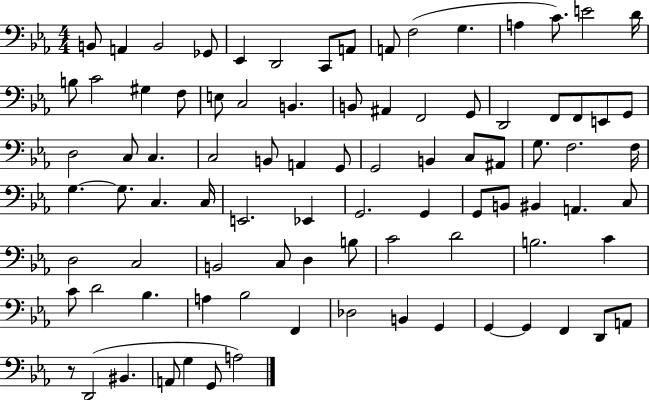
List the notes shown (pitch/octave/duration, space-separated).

B2/e A2/q B2/h Gb2/e Eb2/q D2/h C2/e A2/e A2/e F3/h G3/q. A3/q C4/e. E4/h D4/s B3/e C4/h G#3/q F3/e E3/e C3/h B2/q. B2/e A#2/q F2/h G2/e D2/h F2/e F2/e E2/e G2/e D3/h C3/e C3/q. C3/h B2/e A2/q G2/e G2/h B2/q C3/e A#2/e G3/e. F3/h. F3/s G3/q. G3/e. C3/q. C3/s E2/h. Eb2/q G2/h. G2/q G2/e B2/e B#2/q A2/q. C3/e D3/h C3/h B2/h C3/e D3/q B3/e C4/h D4/h B3/h. C4/q C4/e D4/h Bb3/q. A3/q Bb3/h F2/q Db3/h B2/q G2/q G2/q G2/q F2/q D2/e A2/e R/e D2/h B#2/q. A2/e G3/q G2/e A3/h